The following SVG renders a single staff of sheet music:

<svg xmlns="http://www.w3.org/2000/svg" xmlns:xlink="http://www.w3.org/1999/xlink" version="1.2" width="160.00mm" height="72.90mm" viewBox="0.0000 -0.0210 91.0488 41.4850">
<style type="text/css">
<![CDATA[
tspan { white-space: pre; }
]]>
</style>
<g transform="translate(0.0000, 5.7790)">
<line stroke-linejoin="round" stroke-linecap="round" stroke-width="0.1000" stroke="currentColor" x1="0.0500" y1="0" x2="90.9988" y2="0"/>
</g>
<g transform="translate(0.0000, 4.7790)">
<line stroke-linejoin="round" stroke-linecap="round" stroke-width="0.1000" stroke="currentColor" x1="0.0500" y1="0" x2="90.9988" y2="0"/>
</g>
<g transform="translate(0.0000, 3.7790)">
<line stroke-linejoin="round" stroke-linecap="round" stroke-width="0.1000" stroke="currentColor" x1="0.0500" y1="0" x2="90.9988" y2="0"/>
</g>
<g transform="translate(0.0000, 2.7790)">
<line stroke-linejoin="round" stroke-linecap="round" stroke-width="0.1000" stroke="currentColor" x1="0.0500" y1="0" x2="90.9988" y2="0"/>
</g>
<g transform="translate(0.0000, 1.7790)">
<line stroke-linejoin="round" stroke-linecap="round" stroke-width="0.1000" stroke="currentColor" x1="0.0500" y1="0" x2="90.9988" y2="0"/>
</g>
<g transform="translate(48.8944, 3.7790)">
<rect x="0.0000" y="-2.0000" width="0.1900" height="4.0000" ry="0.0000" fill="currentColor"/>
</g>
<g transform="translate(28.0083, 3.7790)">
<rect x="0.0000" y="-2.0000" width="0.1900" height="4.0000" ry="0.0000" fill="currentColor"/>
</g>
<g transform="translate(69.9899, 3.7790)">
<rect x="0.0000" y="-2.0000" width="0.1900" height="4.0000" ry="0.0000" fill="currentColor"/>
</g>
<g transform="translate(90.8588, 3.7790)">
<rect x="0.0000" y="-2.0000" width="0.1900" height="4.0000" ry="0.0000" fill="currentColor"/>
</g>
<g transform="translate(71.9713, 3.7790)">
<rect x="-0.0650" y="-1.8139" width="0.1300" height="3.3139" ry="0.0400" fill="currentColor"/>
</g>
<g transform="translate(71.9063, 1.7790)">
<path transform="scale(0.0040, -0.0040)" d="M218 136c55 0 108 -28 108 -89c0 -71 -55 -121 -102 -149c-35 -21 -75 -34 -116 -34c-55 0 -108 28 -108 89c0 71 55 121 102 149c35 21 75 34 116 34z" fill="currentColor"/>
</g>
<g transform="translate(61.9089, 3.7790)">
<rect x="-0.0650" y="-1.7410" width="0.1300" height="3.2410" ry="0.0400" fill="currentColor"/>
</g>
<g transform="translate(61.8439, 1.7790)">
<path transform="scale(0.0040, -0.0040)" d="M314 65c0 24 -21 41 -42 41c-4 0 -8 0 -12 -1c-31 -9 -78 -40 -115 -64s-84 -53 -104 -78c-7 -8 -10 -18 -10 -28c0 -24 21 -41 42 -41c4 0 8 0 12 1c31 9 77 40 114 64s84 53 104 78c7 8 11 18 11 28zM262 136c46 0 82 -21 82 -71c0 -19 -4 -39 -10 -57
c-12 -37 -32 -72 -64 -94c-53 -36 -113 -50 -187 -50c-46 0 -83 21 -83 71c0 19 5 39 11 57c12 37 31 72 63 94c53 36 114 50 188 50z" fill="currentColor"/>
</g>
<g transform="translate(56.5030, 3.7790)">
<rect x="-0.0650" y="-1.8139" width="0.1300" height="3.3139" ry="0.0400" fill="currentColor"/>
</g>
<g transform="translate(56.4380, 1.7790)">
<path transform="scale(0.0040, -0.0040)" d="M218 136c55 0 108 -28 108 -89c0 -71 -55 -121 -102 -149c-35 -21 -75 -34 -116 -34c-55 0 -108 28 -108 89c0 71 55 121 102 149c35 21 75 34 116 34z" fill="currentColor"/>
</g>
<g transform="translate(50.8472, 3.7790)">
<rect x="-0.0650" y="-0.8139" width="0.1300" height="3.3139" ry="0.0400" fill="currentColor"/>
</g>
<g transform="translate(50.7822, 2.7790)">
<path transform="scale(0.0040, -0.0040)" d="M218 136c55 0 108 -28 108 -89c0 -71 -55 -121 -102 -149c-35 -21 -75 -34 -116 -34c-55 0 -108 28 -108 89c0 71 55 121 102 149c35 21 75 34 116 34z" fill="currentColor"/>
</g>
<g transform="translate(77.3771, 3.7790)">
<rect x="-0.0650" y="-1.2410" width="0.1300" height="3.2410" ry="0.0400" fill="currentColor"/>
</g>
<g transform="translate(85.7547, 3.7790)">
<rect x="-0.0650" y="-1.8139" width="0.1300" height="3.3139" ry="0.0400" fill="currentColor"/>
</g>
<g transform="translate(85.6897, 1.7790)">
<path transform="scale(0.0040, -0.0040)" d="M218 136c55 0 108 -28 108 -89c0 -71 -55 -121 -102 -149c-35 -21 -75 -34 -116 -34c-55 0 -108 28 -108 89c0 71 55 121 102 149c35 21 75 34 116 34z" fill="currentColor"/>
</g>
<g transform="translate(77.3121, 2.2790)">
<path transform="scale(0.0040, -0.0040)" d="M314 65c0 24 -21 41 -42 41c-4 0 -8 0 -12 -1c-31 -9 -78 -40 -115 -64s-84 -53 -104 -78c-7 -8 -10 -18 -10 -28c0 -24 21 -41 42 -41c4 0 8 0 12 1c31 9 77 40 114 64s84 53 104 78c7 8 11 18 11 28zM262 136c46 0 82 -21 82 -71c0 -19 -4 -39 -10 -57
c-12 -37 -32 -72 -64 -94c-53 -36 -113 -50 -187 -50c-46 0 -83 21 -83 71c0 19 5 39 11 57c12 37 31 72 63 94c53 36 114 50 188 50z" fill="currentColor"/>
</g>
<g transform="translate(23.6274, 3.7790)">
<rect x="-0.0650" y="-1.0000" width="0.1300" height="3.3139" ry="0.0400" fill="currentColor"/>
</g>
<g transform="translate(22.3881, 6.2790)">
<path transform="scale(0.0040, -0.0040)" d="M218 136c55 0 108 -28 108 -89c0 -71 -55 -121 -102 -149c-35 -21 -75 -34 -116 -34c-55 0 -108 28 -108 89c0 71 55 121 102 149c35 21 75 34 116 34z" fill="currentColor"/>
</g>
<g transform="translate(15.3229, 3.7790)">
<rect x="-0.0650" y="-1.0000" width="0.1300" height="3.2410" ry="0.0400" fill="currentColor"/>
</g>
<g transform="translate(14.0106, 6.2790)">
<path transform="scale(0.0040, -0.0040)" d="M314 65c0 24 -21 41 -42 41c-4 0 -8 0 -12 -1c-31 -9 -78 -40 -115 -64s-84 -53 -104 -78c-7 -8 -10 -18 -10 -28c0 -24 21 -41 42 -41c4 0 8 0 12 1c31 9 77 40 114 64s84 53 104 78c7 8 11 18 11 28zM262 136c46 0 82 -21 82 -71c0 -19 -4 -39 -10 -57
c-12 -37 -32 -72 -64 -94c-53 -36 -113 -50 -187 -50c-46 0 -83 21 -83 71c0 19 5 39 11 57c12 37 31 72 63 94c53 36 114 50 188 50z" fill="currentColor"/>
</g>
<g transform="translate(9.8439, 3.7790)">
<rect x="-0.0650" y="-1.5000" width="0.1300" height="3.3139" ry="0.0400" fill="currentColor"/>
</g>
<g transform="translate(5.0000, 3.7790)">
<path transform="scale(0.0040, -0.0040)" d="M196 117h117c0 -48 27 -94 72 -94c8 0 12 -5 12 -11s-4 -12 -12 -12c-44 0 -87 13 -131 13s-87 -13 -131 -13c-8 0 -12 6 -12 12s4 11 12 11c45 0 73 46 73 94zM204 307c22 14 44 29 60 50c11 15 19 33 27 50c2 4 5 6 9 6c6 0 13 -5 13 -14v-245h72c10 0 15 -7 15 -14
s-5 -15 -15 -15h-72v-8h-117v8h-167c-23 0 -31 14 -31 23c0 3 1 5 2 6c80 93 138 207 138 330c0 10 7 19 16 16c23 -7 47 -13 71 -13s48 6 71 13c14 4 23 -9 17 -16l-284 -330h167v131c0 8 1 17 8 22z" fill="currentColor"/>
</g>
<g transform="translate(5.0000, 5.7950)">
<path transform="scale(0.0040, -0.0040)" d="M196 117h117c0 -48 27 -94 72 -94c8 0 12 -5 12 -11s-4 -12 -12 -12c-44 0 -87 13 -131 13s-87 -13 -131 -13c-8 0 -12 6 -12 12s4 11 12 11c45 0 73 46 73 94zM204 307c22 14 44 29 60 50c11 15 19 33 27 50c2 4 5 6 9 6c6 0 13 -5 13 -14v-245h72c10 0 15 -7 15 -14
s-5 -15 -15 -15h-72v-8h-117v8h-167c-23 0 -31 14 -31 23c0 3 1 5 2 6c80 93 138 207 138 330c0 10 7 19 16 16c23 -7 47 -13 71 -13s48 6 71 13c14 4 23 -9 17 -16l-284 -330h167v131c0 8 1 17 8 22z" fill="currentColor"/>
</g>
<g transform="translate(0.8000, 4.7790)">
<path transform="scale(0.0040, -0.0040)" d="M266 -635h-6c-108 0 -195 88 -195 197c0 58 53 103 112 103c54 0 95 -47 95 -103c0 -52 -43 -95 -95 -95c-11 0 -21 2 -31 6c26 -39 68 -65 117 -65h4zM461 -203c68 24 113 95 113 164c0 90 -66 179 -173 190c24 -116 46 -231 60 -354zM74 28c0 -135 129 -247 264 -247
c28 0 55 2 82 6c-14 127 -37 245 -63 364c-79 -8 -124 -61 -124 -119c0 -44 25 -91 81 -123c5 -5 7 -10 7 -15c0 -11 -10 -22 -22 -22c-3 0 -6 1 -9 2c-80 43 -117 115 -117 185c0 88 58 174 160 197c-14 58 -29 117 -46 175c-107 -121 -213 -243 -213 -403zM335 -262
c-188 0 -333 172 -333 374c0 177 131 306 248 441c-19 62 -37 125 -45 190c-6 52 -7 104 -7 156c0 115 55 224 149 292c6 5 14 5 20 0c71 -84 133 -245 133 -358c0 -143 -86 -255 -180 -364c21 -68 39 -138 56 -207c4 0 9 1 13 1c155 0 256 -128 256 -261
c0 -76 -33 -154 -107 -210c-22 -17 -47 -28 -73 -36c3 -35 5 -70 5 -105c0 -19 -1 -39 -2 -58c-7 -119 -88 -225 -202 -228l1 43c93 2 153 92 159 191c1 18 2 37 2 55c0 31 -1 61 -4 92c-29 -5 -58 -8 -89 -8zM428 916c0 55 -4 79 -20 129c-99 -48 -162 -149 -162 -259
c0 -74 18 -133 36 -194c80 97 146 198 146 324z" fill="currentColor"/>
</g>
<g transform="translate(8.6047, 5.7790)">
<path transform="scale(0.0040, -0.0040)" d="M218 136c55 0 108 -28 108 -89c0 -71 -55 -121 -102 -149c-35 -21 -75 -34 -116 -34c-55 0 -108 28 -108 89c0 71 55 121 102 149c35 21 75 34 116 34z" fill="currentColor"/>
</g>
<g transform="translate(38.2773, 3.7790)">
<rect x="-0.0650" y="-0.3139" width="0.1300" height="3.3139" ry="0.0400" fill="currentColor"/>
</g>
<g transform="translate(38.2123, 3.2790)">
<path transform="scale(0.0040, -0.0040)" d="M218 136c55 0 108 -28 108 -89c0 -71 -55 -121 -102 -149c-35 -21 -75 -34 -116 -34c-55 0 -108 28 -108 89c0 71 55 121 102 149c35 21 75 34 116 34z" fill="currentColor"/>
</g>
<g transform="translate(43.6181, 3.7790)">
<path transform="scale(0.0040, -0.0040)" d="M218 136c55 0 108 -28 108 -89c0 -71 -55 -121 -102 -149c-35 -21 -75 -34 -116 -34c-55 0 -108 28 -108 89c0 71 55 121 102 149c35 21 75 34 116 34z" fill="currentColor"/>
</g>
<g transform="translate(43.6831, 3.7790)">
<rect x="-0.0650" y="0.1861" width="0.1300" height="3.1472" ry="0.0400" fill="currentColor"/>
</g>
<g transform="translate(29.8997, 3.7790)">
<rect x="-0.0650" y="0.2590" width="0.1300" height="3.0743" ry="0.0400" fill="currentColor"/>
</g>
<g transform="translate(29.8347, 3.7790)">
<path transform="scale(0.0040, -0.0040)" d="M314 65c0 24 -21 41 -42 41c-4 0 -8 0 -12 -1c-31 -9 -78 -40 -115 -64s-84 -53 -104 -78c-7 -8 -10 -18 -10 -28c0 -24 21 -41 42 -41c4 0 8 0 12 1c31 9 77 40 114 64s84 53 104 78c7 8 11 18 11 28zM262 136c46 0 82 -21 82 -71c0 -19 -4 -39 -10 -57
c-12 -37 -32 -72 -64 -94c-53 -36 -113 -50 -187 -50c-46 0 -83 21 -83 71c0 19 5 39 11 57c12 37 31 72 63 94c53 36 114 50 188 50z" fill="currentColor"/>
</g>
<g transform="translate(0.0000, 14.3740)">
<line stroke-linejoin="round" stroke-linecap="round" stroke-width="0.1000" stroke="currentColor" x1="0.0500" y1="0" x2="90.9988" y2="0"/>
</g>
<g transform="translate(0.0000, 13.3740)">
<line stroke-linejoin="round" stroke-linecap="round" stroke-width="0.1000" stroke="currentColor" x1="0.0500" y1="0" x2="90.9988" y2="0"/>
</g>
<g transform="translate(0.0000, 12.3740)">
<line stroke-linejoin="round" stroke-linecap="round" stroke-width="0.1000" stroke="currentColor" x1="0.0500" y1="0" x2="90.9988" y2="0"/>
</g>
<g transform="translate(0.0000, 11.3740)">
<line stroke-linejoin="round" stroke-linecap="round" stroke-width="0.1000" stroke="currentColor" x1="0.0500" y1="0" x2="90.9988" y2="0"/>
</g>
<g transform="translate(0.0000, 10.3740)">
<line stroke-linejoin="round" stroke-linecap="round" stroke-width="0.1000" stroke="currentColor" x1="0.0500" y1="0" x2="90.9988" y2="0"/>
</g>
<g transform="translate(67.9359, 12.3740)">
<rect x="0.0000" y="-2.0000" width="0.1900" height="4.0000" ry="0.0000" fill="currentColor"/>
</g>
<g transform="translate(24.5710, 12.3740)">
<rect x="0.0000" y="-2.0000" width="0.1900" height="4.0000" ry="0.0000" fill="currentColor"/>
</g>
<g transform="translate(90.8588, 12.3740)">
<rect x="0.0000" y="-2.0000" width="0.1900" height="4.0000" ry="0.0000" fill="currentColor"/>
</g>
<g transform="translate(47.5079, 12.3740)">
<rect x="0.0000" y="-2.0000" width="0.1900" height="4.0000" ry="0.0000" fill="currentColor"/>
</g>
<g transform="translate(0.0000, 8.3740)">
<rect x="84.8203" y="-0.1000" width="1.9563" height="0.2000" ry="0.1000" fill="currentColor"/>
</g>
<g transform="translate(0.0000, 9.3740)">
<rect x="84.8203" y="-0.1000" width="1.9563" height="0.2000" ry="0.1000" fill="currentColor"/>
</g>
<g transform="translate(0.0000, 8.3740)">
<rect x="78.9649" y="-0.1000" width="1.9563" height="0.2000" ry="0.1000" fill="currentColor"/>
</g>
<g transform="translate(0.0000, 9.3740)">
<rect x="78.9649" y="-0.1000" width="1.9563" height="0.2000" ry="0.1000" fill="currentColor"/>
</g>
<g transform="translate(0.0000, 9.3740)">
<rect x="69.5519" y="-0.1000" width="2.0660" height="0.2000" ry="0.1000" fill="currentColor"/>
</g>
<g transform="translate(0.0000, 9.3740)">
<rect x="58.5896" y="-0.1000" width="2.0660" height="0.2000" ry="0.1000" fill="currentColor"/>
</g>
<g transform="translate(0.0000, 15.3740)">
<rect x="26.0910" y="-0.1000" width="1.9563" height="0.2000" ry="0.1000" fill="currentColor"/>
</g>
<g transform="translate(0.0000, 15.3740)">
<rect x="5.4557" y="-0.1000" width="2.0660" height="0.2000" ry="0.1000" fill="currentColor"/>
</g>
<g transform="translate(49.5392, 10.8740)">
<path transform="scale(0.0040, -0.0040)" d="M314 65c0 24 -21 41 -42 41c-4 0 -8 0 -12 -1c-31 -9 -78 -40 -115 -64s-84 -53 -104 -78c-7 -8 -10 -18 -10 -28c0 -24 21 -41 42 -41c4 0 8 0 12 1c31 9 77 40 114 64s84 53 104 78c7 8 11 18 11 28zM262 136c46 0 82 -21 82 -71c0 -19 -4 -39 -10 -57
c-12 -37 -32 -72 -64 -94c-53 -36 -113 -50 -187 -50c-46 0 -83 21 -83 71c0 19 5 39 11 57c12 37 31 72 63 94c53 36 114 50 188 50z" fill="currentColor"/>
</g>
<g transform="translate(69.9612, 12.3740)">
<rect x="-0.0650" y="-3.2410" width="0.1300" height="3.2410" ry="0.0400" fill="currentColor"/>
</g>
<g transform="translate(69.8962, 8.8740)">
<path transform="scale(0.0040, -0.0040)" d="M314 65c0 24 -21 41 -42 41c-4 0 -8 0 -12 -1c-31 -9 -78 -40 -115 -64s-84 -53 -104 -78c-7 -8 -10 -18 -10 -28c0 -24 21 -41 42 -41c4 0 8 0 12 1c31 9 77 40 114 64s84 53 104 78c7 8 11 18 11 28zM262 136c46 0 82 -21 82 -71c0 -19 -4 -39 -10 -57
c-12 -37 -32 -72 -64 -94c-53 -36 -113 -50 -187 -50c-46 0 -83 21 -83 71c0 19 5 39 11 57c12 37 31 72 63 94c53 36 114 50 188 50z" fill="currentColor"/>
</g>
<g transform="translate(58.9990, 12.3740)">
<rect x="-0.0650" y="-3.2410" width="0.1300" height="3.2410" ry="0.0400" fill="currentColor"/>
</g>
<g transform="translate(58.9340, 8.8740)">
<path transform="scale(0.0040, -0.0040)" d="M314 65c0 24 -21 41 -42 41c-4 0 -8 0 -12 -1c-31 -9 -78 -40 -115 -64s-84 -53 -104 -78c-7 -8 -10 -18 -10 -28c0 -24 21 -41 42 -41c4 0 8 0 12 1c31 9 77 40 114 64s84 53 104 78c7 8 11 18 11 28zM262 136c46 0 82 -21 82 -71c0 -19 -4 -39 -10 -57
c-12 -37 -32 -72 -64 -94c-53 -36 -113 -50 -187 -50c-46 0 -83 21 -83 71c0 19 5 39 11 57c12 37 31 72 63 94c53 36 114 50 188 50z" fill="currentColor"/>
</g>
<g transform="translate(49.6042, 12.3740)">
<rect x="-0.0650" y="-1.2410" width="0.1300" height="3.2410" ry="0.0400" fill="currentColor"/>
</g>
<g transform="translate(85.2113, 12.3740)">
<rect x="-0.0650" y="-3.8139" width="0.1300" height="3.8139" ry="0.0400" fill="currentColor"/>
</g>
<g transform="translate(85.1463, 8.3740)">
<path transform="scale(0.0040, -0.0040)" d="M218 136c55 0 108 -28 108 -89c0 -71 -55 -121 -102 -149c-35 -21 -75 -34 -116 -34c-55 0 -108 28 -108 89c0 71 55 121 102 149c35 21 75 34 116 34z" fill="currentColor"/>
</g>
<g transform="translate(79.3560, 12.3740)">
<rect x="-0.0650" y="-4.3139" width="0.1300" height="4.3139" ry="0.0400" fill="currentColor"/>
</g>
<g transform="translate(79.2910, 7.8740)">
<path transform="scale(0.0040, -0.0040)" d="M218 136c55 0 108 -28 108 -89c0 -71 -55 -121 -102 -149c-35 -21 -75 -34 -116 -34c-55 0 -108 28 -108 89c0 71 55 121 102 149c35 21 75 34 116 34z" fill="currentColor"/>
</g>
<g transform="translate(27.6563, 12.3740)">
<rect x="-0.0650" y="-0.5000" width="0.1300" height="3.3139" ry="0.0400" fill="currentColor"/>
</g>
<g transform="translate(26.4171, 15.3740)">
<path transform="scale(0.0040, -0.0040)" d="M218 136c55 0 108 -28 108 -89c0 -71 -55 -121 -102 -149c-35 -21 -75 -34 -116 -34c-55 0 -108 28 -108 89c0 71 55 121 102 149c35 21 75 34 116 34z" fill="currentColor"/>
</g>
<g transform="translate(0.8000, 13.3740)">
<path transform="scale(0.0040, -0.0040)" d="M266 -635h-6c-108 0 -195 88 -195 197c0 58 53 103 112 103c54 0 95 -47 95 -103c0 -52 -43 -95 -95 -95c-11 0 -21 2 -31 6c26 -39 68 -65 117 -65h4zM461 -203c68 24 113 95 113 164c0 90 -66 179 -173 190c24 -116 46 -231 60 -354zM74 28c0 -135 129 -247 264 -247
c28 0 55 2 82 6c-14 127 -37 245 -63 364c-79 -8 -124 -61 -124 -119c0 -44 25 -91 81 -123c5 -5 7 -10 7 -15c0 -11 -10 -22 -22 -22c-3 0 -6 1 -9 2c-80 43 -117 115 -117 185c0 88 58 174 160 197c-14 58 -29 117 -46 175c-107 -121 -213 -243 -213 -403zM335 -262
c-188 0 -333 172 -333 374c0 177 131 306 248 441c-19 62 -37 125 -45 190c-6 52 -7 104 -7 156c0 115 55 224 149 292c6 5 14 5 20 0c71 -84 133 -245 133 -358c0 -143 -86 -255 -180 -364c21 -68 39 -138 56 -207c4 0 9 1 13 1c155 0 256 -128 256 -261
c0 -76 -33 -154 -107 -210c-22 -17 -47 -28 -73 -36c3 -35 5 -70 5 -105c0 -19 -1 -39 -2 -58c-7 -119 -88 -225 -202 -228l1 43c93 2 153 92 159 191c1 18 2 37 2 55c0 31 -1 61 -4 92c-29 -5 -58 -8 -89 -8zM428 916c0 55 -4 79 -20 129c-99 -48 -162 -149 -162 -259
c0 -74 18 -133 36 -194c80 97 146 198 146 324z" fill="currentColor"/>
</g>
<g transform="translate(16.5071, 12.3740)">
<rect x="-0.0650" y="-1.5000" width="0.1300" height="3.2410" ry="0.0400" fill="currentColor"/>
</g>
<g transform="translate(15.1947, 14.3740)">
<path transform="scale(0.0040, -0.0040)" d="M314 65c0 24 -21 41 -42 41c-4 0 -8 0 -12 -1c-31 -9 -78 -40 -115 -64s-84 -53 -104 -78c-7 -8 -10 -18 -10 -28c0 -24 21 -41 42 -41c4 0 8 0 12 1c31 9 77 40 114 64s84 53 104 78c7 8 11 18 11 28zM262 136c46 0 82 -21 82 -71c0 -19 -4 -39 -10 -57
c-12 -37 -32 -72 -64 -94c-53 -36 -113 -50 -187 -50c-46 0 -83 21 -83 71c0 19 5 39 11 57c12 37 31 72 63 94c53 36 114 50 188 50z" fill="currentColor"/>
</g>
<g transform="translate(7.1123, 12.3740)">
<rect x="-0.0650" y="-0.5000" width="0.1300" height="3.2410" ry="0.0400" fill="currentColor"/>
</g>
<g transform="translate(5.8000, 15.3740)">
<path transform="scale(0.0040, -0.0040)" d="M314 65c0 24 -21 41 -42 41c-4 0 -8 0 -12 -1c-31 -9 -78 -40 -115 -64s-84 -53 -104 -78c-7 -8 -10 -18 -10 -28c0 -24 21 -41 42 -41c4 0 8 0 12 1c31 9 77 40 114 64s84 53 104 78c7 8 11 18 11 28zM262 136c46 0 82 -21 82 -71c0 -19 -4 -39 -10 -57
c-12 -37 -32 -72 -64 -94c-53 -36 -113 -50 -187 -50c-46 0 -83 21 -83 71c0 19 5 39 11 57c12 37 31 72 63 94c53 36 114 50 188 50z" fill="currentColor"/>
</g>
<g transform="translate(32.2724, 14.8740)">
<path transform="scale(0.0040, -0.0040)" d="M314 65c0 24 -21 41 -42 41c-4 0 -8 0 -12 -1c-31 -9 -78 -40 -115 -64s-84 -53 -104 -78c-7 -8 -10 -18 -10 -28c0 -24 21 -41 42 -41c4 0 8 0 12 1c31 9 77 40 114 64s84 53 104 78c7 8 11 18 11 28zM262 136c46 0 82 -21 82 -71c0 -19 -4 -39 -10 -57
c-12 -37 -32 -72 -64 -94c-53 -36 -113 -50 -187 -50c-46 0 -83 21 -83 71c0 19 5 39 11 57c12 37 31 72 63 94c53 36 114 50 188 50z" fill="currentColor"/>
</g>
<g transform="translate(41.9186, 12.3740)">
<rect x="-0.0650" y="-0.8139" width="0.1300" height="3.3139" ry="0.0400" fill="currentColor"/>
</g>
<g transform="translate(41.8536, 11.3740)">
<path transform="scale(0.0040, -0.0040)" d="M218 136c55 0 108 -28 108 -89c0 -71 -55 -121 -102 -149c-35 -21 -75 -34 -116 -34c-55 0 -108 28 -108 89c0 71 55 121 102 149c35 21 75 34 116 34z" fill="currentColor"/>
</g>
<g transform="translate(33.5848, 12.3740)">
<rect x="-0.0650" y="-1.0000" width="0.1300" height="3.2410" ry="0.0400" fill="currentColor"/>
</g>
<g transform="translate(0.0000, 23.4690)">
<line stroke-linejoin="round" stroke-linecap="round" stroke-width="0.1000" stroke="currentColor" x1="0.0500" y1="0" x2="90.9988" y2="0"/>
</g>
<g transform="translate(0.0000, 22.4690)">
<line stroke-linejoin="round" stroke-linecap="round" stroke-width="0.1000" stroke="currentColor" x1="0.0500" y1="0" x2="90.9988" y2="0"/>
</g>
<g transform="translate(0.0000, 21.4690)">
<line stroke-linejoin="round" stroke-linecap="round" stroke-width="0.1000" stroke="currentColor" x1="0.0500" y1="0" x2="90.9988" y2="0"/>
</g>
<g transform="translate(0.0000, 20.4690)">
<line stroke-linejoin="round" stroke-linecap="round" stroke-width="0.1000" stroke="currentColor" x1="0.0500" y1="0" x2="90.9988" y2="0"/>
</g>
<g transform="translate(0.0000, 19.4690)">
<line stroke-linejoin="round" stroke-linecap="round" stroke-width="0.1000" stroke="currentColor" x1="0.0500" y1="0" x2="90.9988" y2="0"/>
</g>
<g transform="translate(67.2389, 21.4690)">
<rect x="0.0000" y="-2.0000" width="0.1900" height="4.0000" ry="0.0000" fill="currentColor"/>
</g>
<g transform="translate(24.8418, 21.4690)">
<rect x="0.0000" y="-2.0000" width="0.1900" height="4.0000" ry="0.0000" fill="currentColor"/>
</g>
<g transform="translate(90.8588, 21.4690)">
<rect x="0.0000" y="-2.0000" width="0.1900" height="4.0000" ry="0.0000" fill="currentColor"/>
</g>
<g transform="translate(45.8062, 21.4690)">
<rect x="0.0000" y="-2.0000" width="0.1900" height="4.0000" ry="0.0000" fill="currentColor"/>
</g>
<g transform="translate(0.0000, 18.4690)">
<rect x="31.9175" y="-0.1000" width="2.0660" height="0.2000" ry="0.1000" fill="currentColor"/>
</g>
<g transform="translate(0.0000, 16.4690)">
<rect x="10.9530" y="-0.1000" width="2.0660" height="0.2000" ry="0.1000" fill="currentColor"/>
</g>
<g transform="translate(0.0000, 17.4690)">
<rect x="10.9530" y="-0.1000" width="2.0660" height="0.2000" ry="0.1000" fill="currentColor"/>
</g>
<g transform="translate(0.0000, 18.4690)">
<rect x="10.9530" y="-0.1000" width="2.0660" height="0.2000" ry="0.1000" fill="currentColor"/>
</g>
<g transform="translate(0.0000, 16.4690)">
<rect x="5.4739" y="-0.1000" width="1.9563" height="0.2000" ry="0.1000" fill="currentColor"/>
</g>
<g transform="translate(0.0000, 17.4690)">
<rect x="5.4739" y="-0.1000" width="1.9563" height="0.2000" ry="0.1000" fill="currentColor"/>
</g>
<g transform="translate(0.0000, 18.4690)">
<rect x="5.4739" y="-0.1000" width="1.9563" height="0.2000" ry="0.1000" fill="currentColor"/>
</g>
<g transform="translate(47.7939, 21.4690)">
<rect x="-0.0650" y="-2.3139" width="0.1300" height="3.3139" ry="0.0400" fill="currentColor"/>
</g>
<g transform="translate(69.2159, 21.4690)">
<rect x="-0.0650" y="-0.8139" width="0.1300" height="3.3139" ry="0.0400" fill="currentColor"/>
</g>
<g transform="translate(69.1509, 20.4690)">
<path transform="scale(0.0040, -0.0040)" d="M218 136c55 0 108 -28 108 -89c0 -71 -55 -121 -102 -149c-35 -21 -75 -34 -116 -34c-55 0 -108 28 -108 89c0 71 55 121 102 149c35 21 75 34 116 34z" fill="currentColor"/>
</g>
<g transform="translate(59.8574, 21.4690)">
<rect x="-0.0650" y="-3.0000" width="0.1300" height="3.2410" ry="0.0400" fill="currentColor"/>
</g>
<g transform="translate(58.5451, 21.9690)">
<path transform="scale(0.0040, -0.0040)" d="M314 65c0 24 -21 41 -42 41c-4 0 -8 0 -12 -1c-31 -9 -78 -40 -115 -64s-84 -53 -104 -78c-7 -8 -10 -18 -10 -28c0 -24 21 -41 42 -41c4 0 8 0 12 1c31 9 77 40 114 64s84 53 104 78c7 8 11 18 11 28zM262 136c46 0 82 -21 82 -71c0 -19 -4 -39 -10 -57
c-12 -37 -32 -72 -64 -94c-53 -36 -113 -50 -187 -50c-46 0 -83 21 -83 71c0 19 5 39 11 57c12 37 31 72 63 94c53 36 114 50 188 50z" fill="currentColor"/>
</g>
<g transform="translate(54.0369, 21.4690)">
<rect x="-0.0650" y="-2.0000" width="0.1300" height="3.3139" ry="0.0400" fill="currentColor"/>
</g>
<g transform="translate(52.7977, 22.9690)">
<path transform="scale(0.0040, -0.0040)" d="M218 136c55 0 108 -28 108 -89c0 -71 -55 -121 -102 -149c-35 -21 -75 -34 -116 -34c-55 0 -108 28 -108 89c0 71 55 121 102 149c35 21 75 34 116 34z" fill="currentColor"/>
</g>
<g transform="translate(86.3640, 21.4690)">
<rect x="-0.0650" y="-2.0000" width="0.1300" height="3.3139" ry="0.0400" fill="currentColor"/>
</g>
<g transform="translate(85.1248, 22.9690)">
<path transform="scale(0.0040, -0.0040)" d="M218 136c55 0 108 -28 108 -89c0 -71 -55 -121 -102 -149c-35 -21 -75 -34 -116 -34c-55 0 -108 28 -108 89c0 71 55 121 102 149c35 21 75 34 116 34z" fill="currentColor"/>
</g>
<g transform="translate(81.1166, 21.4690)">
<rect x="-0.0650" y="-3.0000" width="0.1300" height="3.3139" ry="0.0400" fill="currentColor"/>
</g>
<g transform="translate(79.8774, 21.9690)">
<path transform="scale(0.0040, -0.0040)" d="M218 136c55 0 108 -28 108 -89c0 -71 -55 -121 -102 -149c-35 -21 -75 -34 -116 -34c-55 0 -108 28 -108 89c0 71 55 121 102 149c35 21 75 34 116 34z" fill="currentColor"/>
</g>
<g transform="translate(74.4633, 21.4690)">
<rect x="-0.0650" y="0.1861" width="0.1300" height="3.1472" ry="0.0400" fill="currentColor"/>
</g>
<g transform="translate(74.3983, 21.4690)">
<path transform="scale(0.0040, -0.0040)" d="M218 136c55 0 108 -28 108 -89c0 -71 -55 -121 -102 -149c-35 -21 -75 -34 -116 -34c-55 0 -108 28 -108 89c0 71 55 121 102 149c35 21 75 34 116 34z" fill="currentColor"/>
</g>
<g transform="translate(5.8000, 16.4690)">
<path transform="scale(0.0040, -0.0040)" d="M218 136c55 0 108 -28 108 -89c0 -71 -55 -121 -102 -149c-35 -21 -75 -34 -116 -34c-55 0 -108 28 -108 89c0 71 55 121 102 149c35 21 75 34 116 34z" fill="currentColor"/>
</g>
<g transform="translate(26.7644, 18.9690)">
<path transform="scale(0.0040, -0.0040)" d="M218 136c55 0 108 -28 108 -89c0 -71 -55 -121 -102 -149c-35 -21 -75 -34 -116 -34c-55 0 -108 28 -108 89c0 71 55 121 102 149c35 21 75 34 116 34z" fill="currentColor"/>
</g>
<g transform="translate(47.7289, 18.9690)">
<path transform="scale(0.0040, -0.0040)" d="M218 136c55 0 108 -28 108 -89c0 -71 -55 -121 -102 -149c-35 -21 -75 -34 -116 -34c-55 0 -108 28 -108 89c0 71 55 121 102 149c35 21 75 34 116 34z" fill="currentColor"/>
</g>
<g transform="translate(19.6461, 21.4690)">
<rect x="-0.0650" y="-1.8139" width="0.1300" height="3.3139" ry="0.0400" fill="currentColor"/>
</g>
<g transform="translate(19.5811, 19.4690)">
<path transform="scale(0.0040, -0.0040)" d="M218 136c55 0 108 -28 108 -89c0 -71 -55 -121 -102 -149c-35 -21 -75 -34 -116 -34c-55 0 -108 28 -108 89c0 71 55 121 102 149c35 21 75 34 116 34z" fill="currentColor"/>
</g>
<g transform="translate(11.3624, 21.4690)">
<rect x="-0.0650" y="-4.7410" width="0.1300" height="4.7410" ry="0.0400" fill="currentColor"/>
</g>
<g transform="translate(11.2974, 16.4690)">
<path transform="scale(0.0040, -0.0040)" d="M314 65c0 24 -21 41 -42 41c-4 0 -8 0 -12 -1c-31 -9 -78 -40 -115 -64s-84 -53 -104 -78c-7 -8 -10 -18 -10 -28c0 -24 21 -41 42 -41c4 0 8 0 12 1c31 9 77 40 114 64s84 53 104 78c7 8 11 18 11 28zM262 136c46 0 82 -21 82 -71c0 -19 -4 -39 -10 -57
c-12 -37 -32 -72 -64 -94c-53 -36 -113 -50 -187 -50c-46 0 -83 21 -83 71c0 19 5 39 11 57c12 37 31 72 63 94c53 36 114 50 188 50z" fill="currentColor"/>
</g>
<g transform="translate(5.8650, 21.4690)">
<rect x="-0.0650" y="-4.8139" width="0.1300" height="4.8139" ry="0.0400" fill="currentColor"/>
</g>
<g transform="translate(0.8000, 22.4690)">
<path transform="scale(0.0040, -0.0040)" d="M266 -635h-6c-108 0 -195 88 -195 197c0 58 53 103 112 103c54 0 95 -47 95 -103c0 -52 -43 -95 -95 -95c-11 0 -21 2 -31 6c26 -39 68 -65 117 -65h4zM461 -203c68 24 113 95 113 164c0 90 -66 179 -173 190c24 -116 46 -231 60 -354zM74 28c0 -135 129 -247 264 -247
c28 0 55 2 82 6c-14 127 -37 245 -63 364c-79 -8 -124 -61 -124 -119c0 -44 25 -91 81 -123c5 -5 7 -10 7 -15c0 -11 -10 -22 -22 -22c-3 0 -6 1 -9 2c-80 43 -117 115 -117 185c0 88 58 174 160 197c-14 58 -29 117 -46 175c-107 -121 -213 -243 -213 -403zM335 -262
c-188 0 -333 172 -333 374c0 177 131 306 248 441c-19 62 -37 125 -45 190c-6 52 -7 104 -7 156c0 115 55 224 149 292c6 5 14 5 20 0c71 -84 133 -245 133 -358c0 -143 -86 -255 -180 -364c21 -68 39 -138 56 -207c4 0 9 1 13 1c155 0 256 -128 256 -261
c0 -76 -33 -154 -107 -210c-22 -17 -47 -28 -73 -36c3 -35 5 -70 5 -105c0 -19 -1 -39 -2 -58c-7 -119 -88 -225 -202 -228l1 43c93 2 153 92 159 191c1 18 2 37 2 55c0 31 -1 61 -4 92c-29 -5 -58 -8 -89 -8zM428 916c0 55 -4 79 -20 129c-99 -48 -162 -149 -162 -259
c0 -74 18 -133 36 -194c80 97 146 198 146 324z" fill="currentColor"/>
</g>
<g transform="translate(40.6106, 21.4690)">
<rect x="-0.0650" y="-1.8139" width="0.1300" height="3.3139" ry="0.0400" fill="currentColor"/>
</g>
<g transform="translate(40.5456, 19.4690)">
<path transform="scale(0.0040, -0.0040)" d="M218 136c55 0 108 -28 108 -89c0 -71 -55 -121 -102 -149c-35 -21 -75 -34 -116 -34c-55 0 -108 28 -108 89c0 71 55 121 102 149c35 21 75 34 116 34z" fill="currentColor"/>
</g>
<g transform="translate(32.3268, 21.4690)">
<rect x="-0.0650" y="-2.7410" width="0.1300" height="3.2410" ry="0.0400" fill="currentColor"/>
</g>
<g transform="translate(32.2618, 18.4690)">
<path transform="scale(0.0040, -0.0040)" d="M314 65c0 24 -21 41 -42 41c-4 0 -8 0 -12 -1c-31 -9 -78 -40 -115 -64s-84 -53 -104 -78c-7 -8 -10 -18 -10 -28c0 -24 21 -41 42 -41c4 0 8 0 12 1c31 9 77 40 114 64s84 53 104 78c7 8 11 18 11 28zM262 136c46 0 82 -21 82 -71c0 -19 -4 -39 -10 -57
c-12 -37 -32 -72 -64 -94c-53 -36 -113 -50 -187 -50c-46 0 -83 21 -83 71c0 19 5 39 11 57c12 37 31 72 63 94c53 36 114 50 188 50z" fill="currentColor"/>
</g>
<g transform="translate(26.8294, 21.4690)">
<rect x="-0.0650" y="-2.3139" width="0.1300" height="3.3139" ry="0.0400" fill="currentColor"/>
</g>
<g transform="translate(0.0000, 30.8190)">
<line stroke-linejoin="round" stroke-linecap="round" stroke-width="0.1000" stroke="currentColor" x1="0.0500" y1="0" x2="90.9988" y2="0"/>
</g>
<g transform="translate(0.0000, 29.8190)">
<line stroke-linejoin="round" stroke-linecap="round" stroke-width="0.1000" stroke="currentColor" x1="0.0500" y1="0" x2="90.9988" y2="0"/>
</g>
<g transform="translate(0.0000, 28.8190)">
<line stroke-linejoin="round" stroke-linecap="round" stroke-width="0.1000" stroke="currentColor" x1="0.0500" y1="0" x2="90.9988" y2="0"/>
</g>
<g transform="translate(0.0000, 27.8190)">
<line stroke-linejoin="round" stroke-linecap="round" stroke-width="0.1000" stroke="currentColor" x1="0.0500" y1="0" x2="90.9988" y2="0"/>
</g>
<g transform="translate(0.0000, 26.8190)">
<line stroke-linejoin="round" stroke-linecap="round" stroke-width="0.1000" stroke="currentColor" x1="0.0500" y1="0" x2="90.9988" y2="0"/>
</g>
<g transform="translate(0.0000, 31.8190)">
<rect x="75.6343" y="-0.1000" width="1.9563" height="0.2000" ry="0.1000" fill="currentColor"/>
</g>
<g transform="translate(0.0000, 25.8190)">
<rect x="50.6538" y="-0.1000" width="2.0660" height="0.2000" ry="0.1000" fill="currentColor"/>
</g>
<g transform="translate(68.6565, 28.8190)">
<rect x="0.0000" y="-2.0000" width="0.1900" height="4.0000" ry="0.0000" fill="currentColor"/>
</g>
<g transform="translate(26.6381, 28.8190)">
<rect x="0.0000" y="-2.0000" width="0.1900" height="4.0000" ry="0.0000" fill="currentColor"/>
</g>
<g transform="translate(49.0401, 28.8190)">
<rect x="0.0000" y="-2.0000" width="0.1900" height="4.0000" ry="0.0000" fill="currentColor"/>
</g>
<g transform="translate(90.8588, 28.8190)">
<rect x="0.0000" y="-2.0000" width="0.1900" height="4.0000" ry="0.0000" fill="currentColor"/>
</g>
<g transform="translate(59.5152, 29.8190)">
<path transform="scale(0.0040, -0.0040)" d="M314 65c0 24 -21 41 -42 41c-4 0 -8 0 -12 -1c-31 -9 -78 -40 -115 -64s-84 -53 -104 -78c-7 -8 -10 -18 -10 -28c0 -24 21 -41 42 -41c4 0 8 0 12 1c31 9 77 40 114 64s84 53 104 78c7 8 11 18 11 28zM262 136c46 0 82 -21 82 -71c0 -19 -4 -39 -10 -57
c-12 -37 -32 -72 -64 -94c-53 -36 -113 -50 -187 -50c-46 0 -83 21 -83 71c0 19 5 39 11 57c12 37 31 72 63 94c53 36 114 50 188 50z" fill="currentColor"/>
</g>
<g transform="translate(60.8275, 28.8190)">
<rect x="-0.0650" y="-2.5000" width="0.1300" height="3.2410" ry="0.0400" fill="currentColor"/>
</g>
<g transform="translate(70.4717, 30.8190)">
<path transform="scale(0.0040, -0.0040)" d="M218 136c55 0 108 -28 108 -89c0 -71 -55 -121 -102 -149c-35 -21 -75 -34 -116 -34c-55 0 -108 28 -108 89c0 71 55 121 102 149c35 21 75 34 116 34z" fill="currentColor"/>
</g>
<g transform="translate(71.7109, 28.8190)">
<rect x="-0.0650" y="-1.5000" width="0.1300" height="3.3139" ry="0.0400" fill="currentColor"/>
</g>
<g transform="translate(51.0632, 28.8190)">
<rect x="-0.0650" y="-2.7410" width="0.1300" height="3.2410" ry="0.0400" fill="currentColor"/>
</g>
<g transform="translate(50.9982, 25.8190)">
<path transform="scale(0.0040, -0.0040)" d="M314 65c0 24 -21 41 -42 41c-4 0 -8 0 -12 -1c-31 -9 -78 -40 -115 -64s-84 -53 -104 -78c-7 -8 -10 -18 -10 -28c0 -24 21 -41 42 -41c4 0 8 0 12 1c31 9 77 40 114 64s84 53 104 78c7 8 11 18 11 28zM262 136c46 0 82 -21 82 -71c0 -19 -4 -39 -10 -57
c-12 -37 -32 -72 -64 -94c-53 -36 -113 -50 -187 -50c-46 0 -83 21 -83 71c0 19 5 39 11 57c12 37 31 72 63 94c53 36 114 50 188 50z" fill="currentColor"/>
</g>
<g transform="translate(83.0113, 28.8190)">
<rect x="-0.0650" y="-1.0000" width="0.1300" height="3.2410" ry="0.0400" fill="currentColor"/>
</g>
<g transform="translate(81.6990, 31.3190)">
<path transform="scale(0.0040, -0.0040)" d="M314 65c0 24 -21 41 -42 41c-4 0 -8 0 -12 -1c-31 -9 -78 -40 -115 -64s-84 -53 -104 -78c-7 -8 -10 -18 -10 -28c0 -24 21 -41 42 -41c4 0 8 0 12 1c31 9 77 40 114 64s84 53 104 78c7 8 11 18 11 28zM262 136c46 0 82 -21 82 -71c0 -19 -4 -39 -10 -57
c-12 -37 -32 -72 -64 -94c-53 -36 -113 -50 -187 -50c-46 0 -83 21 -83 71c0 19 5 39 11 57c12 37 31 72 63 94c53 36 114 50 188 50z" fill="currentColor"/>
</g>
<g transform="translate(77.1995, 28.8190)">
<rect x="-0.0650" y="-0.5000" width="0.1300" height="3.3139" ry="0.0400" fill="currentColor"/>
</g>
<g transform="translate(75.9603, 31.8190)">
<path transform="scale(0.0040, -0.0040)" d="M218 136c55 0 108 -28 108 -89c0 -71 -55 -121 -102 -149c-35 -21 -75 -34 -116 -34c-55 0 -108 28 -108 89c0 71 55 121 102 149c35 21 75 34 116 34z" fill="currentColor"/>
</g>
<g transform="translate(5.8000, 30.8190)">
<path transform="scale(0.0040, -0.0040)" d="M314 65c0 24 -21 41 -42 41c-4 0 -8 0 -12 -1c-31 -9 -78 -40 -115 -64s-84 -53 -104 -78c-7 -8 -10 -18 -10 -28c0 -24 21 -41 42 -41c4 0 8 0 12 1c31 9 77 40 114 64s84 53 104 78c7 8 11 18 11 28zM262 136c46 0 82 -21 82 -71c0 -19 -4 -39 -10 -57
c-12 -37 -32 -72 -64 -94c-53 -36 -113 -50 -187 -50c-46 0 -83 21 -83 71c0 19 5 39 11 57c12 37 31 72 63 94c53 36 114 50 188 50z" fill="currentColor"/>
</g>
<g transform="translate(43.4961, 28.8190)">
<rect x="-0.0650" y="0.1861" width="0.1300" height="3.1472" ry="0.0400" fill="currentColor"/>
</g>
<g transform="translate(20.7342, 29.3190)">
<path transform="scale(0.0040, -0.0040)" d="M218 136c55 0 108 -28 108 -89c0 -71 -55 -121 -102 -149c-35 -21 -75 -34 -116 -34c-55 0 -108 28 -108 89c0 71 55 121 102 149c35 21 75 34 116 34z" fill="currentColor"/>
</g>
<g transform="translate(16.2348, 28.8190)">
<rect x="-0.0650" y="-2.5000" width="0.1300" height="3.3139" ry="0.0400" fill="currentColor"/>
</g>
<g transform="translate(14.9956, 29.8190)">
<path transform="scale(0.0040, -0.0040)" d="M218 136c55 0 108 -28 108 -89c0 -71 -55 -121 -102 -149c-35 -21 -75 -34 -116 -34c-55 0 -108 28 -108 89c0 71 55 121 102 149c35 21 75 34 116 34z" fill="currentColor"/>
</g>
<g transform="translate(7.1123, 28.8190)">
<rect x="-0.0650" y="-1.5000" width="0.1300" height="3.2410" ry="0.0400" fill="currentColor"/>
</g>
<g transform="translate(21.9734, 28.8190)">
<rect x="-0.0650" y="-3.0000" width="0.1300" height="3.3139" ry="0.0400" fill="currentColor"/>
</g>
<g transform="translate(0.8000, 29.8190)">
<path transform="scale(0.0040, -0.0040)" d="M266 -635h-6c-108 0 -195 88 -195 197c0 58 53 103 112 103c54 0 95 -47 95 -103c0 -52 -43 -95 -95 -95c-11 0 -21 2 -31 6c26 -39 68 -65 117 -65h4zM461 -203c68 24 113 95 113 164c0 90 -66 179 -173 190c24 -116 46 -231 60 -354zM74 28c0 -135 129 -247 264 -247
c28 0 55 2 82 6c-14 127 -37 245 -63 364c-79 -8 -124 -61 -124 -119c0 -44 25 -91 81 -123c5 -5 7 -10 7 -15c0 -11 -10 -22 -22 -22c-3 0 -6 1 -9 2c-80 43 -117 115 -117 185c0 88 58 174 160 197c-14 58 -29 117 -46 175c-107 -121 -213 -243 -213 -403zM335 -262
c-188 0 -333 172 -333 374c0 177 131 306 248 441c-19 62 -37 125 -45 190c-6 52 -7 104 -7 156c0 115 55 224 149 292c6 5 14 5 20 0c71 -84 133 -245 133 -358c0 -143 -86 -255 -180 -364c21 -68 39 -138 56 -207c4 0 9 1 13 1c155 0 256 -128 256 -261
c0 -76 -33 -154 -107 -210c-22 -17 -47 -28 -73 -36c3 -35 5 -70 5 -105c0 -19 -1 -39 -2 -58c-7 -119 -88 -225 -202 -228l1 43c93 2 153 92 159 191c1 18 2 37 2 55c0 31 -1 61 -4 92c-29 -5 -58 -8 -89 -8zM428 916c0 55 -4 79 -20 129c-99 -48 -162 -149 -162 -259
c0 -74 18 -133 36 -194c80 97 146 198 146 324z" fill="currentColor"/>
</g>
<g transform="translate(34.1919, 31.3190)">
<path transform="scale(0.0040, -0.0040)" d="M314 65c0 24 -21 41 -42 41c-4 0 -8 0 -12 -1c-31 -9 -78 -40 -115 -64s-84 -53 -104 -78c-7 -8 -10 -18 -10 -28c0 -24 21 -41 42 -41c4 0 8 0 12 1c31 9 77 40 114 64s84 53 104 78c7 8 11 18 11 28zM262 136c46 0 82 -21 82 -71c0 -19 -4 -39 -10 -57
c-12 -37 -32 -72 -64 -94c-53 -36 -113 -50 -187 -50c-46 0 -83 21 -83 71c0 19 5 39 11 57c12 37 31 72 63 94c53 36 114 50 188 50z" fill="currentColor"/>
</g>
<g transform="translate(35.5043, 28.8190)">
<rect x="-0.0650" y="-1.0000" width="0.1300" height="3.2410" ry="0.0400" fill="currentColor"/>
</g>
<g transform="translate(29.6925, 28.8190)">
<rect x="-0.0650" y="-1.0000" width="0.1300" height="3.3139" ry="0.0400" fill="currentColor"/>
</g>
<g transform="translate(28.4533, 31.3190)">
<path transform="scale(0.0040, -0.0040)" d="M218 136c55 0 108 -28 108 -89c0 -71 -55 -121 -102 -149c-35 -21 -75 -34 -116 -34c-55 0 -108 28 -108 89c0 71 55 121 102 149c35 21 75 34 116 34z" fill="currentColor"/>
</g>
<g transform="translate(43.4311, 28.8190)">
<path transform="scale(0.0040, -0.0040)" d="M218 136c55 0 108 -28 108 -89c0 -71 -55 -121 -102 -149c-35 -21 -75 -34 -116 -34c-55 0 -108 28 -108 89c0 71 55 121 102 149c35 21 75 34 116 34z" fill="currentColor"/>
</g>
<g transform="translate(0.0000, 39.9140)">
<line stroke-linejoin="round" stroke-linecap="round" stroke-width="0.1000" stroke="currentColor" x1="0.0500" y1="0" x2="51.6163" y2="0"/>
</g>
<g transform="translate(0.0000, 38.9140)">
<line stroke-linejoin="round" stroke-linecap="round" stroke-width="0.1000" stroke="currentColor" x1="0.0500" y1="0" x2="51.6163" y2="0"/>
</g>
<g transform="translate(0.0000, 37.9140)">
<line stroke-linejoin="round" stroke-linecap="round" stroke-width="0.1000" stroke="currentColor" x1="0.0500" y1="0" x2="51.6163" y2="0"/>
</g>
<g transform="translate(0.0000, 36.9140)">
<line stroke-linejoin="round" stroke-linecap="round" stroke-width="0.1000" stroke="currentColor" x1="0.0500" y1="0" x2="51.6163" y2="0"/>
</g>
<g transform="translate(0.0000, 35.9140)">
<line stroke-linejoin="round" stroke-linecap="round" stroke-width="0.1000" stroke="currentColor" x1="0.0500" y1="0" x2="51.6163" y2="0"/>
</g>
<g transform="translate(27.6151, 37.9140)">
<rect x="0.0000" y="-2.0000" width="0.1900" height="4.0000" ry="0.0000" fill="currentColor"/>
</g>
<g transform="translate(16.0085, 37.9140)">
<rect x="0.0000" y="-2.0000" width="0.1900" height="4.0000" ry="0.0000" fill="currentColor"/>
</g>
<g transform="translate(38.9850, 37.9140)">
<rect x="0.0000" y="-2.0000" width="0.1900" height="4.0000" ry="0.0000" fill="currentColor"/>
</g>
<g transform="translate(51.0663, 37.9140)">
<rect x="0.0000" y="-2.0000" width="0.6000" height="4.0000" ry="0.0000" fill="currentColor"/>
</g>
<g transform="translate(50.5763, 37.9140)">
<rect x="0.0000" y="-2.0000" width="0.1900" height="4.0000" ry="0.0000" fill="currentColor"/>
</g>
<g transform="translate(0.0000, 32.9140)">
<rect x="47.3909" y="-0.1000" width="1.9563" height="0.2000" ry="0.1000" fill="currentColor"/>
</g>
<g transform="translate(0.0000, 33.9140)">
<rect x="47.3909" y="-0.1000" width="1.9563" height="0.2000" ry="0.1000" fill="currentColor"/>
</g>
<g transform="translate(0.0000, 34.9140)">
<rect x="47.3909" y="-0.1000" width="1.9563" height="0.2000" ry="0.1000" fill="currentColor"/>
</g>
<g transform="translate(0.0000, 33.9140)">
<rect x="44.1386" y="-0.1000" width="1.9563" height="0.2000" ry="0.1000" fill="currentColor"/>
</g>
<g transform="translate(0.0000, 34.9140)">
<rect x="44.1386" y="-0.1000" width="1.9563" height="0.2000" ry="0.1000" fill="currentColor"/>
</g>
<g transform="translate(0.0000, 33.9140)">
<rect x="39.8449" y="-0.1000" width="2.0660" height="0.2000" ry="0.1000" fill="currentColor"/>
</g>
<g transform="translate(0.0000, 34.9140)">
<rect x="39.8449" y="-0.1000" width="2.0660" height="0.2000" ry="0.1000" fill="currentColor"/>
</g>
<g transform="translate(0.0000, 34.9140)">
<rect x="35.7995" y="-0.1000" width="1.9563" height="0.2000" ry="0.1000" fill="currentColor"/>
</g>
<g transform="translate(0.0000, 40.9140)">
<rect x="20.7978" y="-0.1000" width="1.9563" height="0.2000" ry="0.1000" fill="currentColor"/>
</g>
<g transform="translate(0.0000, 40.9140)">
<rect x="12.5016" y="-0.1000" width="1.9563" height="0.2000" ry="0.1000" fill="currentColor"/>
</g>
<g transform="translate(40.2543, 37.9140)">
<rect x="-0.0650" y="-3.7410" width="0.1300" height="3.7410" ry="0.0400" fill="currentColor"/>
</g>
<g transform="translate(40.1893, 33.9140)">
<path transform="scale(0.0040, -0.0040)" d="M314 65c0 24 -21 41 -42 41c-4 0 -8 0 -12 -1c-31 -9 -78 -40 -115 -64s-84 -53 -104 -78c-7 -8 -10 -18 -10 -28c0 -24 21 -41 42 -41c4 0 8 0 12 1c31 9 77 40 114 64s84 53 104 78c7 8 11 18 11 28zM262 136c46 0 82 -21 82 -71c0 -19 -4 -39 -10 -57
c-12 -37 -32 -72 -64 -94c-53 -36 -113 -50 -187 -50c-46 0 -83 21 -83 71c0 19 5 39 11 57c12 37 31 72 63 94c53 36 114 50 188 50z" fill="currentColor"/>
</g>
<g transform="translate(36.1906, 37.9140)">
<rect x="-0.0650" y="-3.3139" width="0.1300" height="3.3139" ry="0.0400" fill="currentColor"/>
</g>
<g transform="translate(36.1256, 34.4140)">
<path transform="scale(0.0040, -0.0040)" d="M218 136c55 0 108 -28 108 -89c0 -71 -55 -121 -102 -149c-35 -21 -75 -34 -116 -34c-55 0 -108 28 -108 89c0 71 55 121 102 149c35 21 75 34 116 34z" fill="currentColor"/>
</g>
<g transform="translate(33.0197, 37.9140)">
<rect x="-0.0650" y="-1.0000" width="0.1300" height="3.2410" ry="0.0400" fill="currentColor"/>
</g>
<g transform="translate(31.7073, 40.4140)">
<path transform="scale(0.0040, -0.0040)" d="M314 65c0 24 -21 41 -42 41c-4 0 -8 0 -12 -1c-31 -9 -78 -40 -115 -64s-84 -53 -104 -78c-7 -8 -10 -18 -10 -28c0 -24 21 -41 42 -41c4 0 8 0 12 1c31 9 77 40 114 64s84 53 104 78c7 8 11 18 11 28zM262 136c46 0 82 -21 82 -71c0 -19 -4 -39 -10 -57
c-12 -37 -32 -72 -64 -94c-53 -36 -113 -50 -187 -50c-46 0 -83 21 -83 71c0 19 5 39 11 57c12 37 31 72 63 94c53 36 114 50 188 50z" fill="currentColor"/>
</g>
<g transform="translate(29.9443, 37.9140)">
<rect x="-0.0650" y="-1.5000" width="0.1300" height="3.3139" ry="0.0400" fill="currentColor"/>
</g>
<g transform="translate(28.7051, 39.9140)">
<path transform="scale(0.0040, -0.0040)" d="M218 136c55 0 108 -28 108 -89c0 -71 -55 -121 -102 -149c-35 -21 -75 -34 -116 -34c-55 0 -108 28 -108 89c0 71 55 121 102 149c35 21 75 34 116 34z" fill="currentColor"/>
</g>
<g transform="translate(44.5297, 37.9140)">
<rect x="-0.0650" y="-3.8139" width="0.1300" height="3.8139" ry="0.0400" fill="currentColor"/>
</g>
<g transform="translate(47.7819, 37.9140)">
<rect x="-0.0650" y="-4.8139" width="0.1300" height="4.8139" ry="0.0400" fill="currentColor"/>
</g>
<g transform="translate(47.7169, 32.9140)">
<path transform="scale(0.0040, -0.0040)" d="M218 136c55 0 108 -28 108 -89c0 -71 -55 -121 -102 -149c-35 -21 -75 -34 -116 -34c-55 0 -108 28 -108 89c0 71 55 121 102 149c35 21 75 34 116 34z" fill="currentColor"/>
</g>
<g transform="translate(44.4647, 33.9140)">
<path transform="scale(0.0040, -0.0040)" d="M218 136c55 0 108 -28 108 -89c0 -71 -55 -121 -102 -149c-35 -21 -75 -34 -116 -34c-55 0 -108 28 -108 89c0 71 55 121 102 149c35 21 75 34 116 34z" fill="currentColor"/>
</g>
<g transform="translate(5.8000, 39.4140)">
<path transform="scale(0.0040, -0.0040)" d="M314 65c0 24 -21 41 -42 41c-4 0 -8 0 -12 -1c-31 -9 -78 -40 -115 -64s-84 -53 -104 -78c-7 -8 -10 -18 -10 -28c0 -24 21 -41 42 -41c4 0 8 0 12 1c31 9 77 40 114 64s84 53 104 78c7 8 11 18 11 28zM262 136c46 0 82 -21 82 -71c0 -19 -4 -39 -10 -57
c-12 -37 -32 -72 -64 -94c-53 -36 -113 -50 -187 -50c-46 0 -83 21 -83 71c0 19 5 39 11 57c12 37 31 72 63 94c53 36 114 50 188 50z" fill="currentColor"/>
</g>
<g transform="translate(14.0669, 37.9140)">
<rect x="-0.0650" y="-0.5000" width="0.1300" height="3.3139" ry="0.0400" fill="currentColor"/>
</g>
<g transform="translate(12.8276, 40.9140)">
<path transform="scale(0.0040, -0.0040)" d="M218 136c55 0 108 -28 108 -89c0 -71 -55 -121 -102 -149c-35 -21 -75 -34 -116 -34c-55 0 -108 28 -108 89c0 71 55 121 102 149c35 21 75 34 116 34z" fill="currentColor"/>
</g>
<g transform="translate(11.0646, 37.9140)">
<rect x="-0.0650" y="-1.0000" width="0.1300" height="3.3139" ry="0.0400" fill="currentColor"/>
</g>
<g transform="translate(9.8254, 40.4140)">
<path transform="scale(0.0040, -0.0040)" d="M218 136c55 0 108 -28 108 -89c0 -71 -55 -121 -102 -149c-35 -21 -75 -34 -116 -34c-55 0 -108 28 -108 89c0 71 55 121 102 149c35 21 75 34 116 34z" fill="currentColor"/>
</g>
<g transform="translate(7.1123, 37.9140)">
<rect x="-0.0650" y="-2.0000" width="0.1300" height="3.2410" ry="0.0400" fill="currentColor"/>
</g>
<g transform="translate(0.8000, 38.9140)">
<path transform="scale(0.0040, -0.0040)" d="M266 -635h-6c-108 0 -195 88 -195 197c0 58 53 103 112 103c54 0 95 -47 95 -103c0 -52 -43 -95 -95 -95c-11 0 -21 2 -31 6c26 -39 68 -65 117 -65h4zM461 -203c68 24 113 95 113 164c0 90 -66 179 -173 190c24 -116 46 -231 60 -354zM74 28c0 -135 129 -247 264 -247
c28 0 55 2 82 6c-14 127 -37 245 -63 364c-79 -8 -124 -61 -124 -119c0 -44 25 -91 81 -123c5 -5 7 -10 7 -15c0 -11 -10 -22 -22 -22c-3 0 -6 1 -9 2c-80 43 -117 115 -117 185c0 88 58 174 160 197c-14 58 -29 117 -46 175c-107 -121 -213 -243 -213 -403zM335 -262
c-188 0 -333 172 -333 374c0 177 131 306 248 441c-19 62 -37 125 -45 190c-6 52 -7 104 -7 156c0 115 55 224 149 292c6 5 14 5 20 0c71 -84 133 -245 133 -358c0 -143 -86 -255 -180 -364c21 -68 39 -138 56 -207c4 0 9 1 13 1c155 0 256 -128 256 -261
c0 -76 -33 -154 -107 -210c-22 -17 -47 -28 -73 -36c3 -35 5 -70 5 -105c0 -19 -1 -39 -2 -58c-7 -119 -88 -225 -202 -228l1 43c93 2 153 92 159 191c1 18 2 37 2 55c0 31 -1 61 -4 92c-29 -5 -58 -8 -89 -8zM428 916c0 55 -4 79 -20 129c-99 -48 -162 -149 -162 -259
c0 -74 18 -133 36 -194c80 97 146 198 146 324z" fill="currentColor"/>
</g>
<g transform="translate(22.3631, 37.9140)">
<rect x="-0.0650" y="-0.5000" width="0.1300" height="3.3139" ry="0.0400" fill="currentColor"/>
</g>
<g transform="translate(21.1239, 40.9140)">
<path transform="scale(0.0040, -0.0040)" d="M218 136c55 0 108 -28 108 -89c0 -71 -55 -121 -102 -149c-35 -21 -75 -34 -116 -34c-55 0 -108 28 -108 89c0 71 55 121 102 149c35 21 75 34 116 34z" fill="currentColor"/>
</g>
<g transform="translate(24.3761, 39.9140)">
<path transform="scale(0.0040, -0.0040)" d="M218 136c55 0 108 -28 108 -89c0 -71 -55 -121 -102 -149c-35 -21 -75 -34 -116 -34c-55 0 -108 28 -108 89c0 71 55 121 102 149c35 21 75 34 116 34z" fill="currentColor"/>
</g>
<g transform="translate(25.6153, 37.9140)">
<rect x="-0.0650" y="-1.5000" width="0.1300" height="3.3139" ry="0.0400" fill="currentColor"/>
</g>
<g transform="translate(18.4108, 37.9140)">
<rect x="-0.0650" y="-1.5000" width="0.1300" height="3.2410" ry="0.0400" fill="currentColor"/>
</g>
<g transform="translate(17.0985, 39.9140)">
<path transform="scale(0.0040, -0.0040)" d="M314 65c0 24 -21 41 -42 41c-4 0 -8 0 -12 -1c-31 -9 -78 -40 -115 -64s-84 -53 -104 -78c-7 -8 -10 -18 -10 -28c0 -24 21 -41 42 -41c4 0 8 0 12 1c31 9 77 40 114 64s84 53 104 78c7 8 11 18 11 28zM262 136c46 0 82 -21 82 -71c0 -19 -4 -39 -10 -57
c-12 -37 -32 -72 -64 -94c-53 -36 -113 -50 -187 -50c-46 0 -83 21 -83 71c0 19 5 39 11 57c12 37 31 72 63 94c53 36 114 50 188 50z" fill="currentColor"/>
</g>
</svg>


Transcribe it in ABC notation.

X:1
T:
M:4/4
L:1/8
K:C
E2 D4 D2 | B4 c2 B2 | d2 f2 f4 | f2 e4 f2 |
C4 E4 | C2 D4 d2 | e4 b4 | b4 d'2 c'2 |
e'2 e'4 f2 | g2 a4 f2 | g2 F2 A4 | d2 B2 A2 F2 |
E4 G2 A2 | D2 D4 B2 | a4 G4 | E2 C2 D4 |
F4 D2 C2 | E4 C2 E2 | E2 D4 b2 | c'4 c'2 e'2 |]